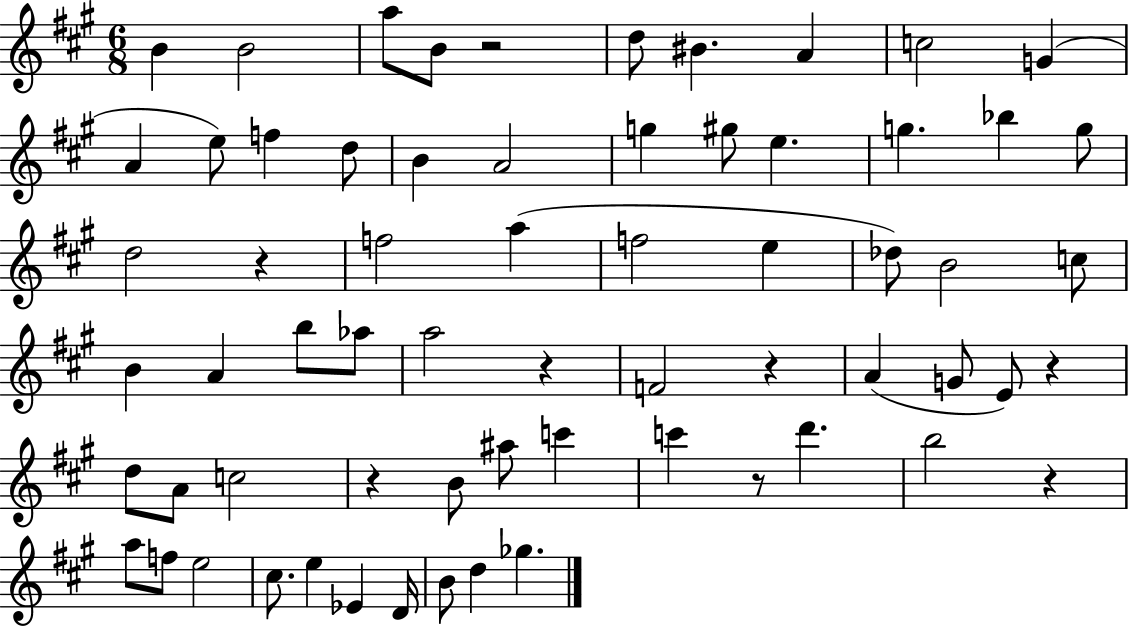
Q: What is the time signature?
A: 6/8